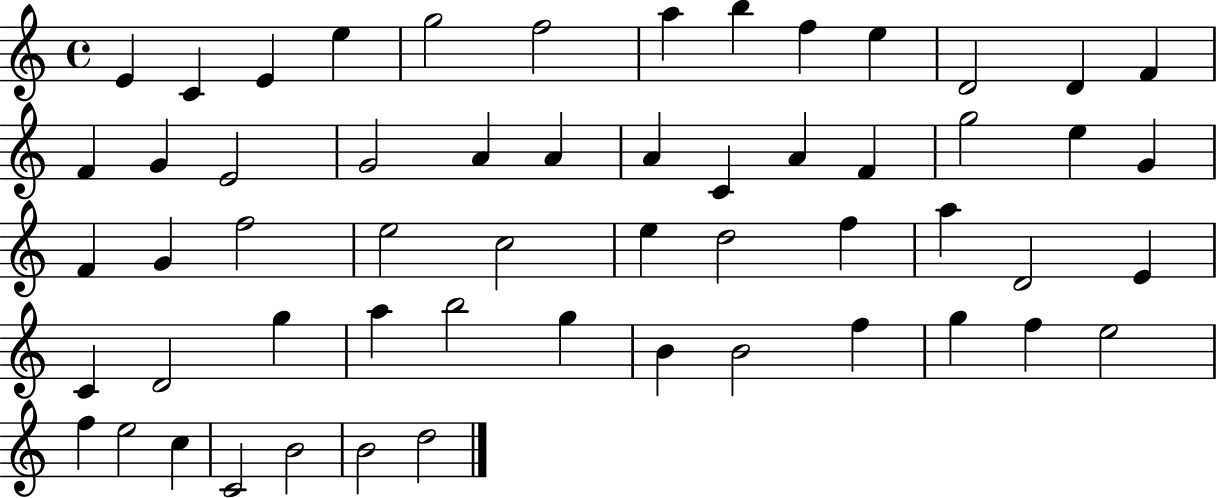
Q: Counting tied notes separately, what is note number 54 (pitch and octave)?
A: B4